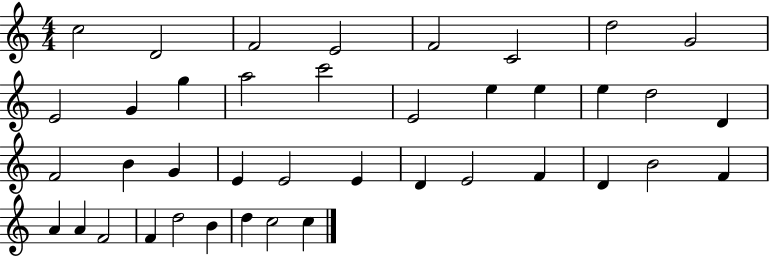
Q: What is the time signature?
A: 4/4